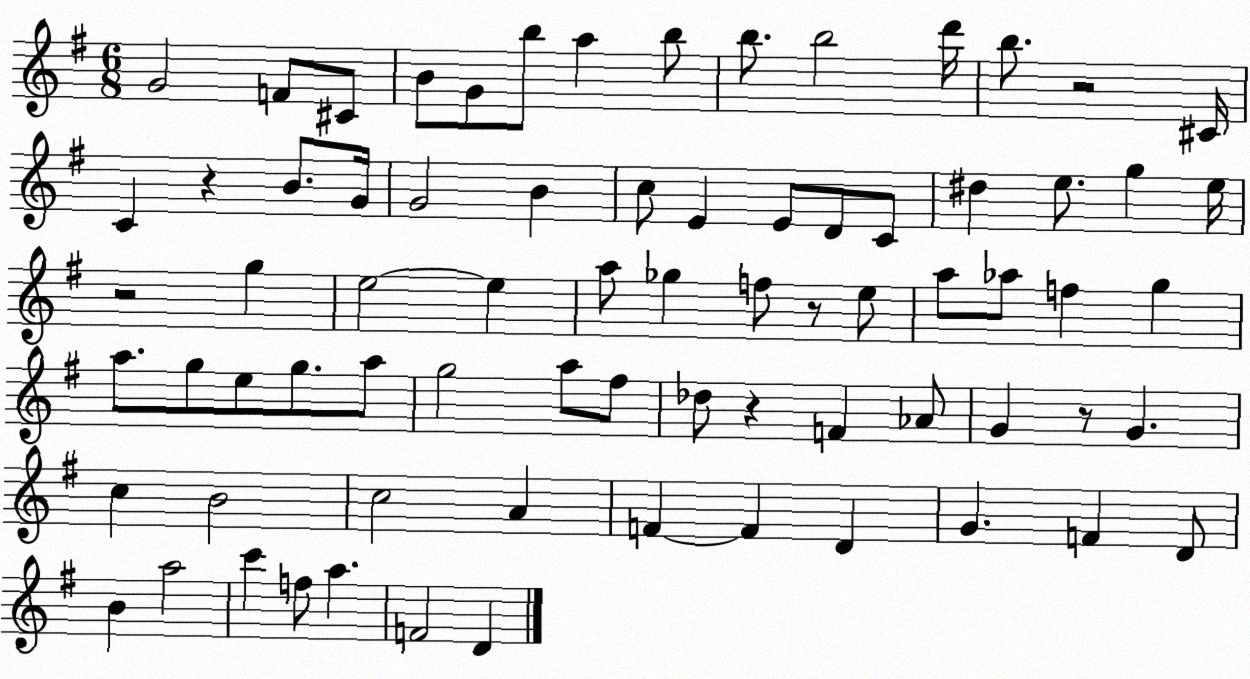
X:1
T:
M:6/8
L:1/8
K:G
G4 =F ^C | B G b a2 b | b3/2 b4 d'/2 | b3/2 z4 ^C/2 |
C2 z2 B3/2 G/2 | G4 B2 | c E2 E D C | ^d2 e3/2 g2 e/2 |
z4 g2 | e4- e2 | a _g2 =f z e | a _a =f2 g2 |
a3/2 g e g3/2 a | g4 a f | _d z2 =F2 _A | G2 z G3 |
c2 B4 | c4 A2 | =F2- =F2 D2 | G3 =F2 D |
B2 a4 | c'2 =f a3 | =F4 D2 |]